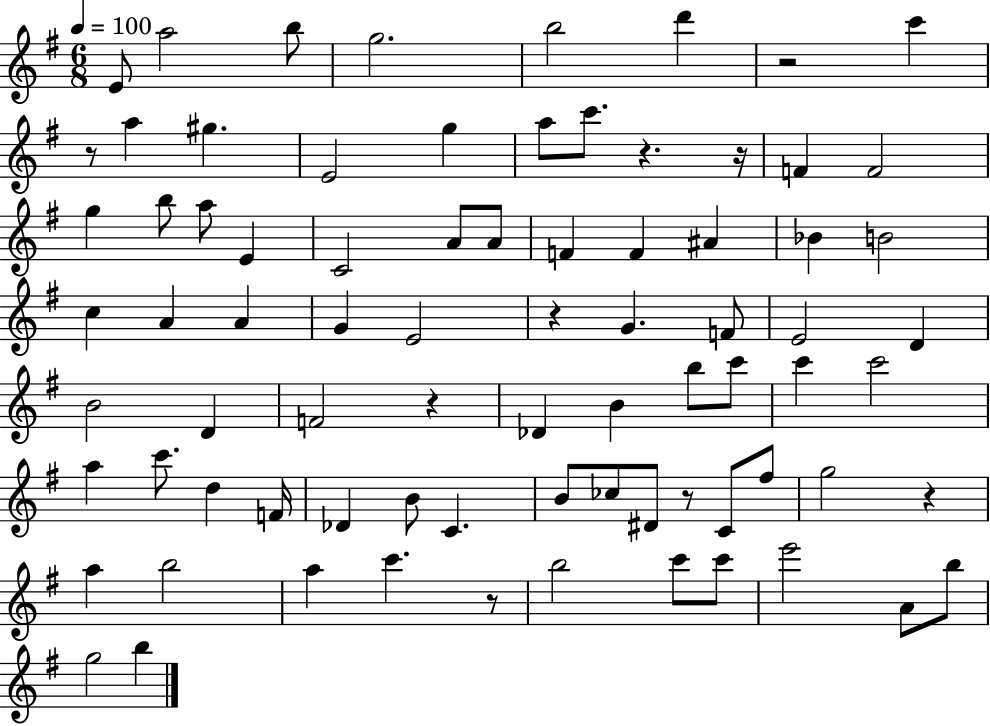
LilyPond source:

{
  \clef treble
  \numericTimeSignature
  \time 6/8
  \key g \major
  \tempo 4 = 100
  e'8 a''2 b''8 | g''2. | b''2 d'''4 | r2 c'''4 | \break r8 a''4 gis''4. | e'2 g''4 | a''8 c'''8. r4. r16 | f'4 f'2 | \break g''4 b''8 a''8 e'4 | c'2 a'8 a'8 | f'4 f'4 ais'4 | bes'4 b'2 | \break c''4 a'4 a'4 | g'4 e'2 | r4 g'4. f'8 | e'2 d'4 | \break b'2 d'4 | f'2 r4 | des'4 b'4 b''8 c'''8 | c'''4 c'''2 | \break a''4 c'''8. d''4 f'16 | des'4 b'8 c'4. | b'8 ces''8 dis'8 r8 c'8 fis''8 | g''2 r4 | \break a''4 b''2 | a''4 c'''4. r8 | b''2 c'''8 c'''8 | e'''2 a'8 b''8 | \break g''2 b''4 | \bar "|."
}